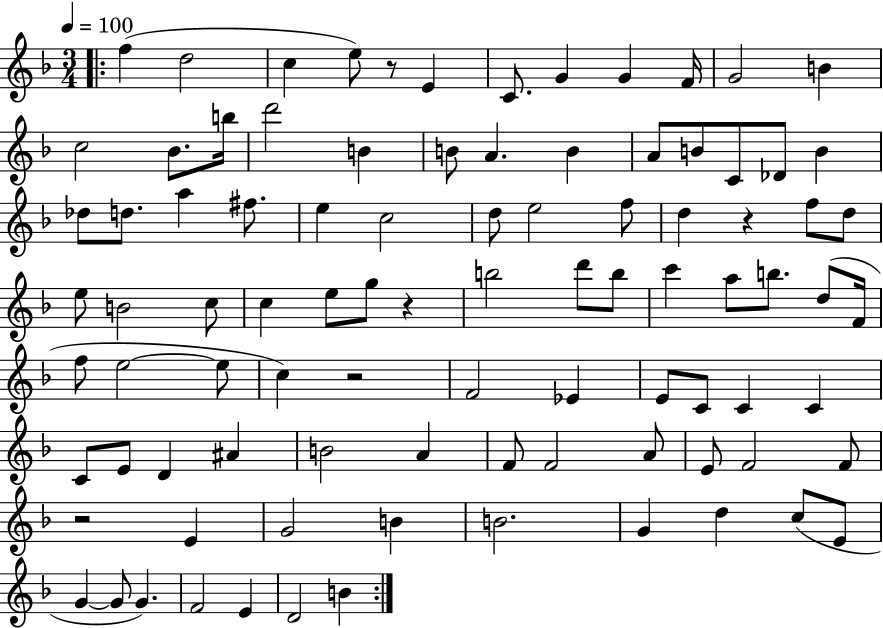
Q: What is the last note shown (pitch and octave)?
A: B4